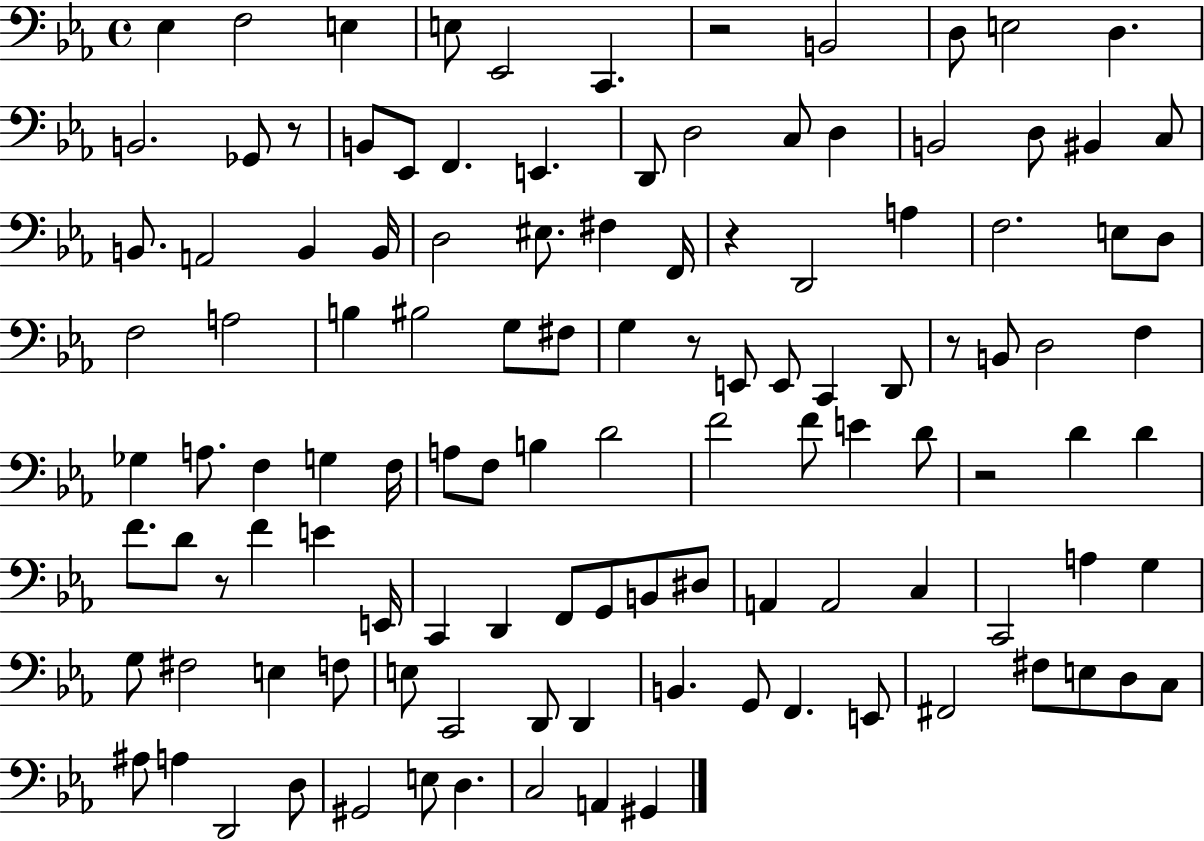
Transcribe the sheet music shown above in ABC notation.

X:1
T:
M:C
L:1/8
K:Eb clef=bass
E,2 F,4 =E,2 | =E, _E,,4 C,,3 | z4 =B,,4 | D, =E,4 D,3 |
=B,,6 _G,, z | =B,, E,, F,,3 =E,,3 | D,, D,4 C, D,2 | =B,,4 D, ^B,,2 C, |
=B,,3/2 =A,,4 =B,,2 =B,,/2 | D,4 ^E,3/2 ^F,2 =F,,/2 | z2 D,,4 =A,2 | F,6 =E, D, |
F,4 =A,4 | =B,2 ^B,4 G, ^F, | G,2 z =E,, =E,, C,,2 D,, | z =B,, D,4 F,2 |
_G,2 =A,3/2 F,2 =G,2 F,/2 | =A, F, =B,2 D4 | F4 F =E2 D | z4 D2 D2 |
F3/2 D z F2 =E2 =E,,/2 | C,,2 D,,2 F,, G,, =B,, ^D, | =A,,2 =A,,4 C,2 | C,,4 =A,2 G,2 |
G, ^F,4 =E,2 =F, | =E, C,,4 D,, D,,2 | =B,,3 G,, F,,3 =E,, | ^F,,4 ^F, =E, D, C, |
^A, =A,2 D,,4 D, | ^G,,4 =E, D,3 | C,4 =A,,2 ^G,,2 |]